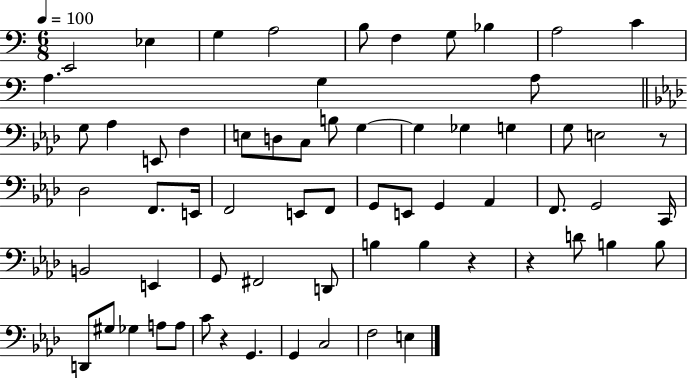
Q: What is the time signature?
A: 6/8